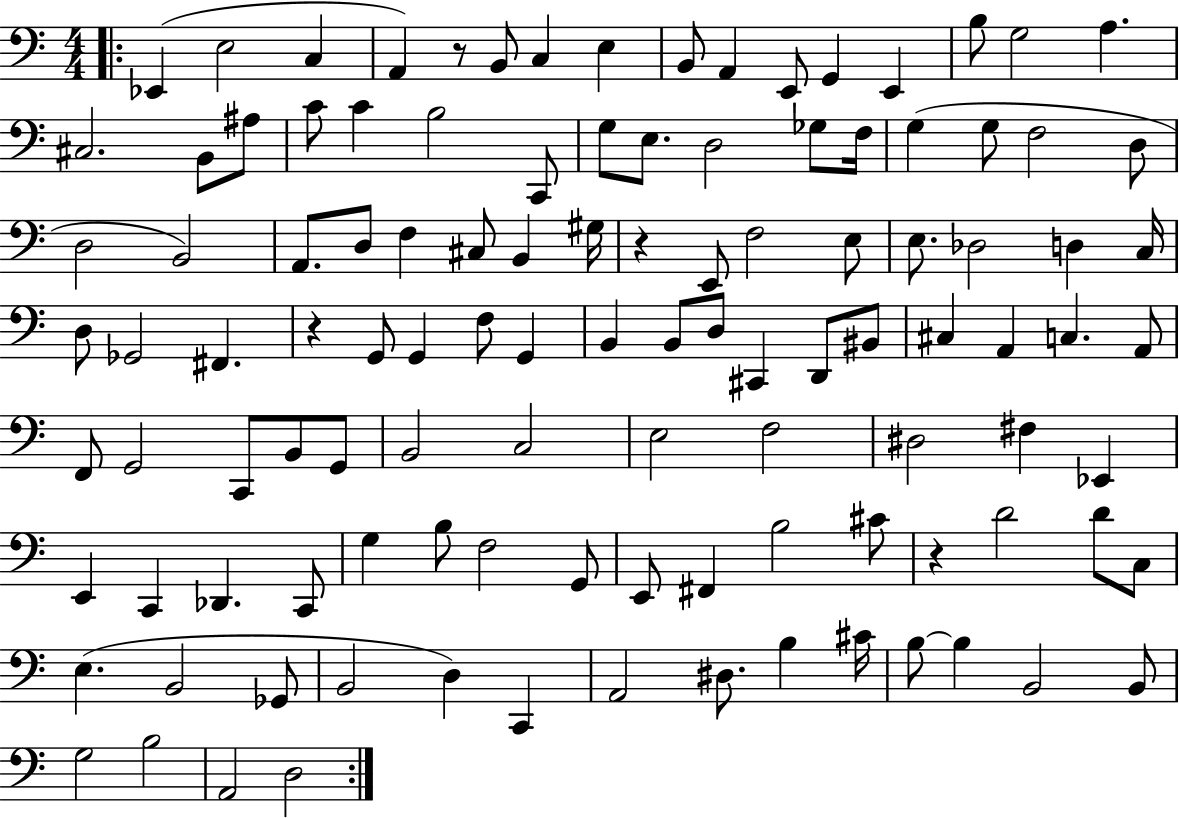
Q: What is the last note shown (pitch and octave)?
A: D3